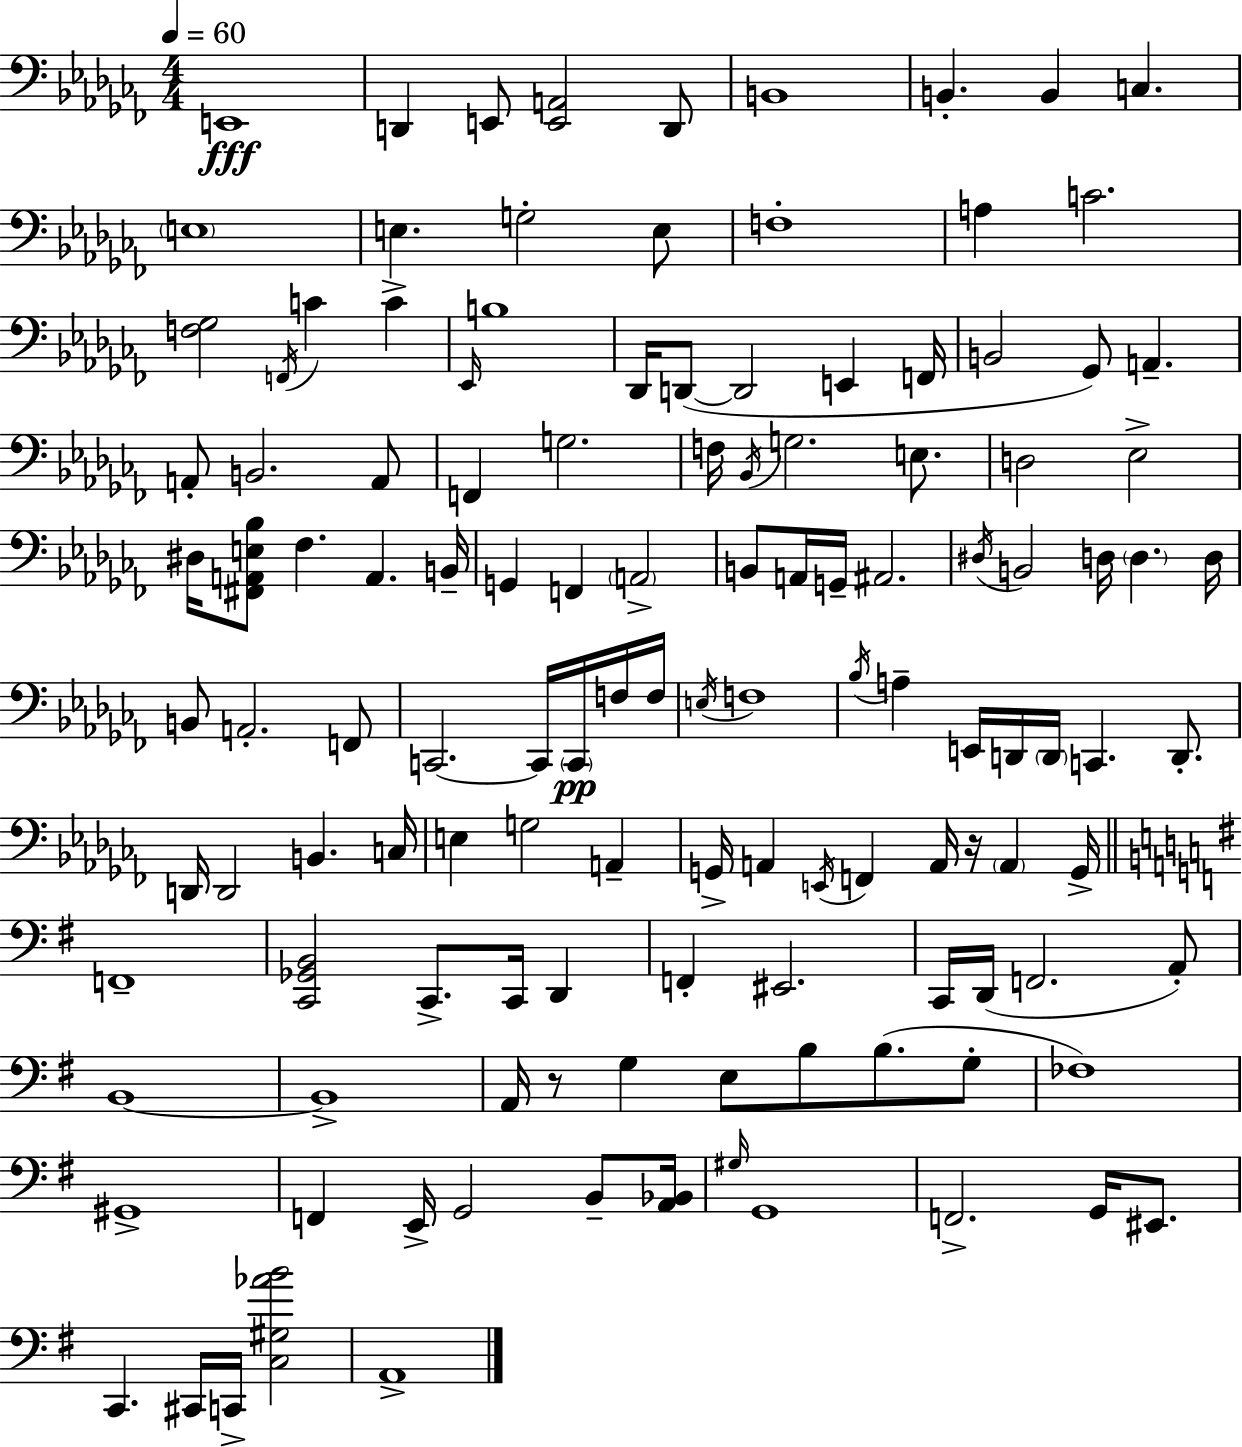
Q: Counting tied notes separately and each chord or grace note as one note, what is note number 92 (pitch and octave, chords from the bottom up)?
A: C2